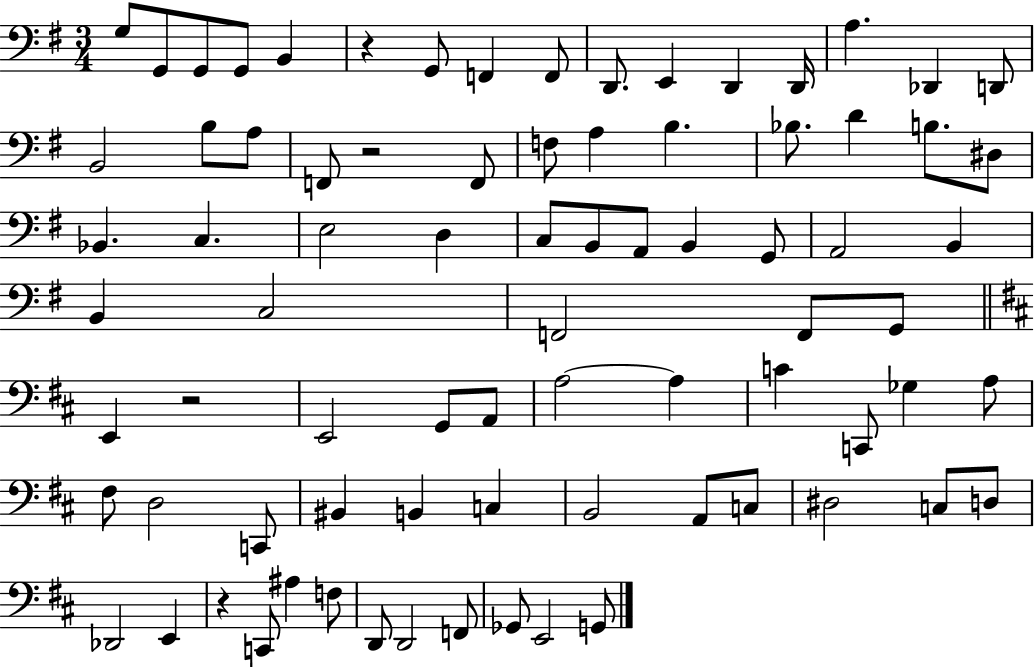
G3/e G2/e G2/e G2/e B2/q R/q G2/e F2/q F2/e D2/e. E2/q D2/q D2/s A3/q. Db2/q D2/e B2/h B3/e A3/e F2/e R/h F2/e F3/e A3/q B3/q. Bb3/e. D4/q B3/e. D#3/e Bb2/q. C3/q. E3/h D3/q C3/e B2/e A2/e B2/q G2/e A2/h B2/q B2/q C3/h F2/h F2/e G2/e E2/q R/h E2/h G2/e A2/e A3/h A3/q C4/q C2/e Gb3/q A3/e F#3/e D3/h C2/e B#2/q B2/q C3/q B2/h A2/e C3/e D#3/h C3/e D3/e Db2/h E2/q R/q C2/e A#3/q F3/e D2/e D2/h F2/e Gb2/e E2/h G2/e